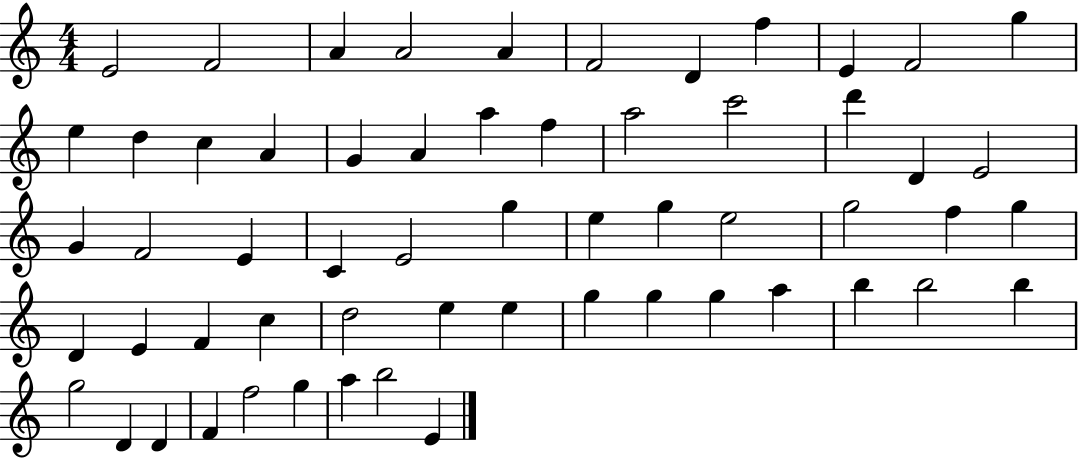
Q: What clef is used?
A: treble